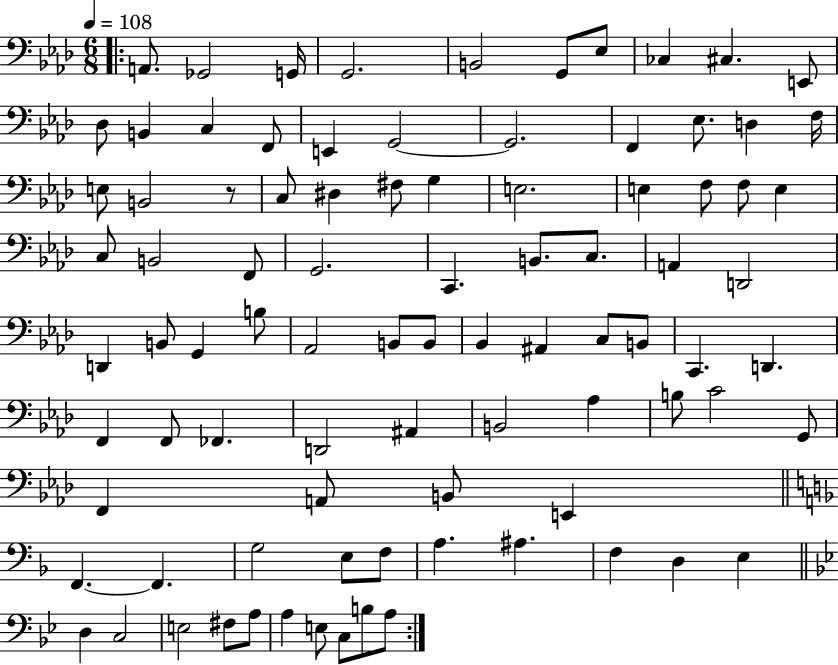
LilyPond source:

{
  \clef bass
  \numericTimeSignature
  \time 6/8
  \key aes \major
  \tempo 4 = 108
  \repeat volta 2 { \bar ".|:" a,8. ges,2 g,16 | g,2. | b,2 g,8 ees8 | ces4 cis4. e,8 | \break des8 b,4 c4 f,8 | e,4 g,2~ | g,2. | f,4 ees8. d4 f16 | \break e8 b,2 r8 | c8 dis4 fis8 g4 | e2. | e4 f8 f8 e4 | \break c8 b,2 f,8 | g,2. | c,4. b,8. c8. | a,4 d,2 | \break d,4 b,8 g,4 b8 | aes,2 b,8 b,8 | bes,4 ais,4 c8 b,8 | c,4. d,4. | \break f,4 f,8 fes,4. | d,2 ais,4 | b,2 aes4 | b8 c'2 g,8 | \break f,4 a,8 b,8 e,4 | \bar "||" \break \key f \major f,4.~ f,4. | g2 e8 f8 | a4. ais4. | f4 d4 e4 | \break \bar "||" \break \key bes \major d4 c2 | e2 fis8 a8 | a4 e8 c8 b8 a8 | }
}